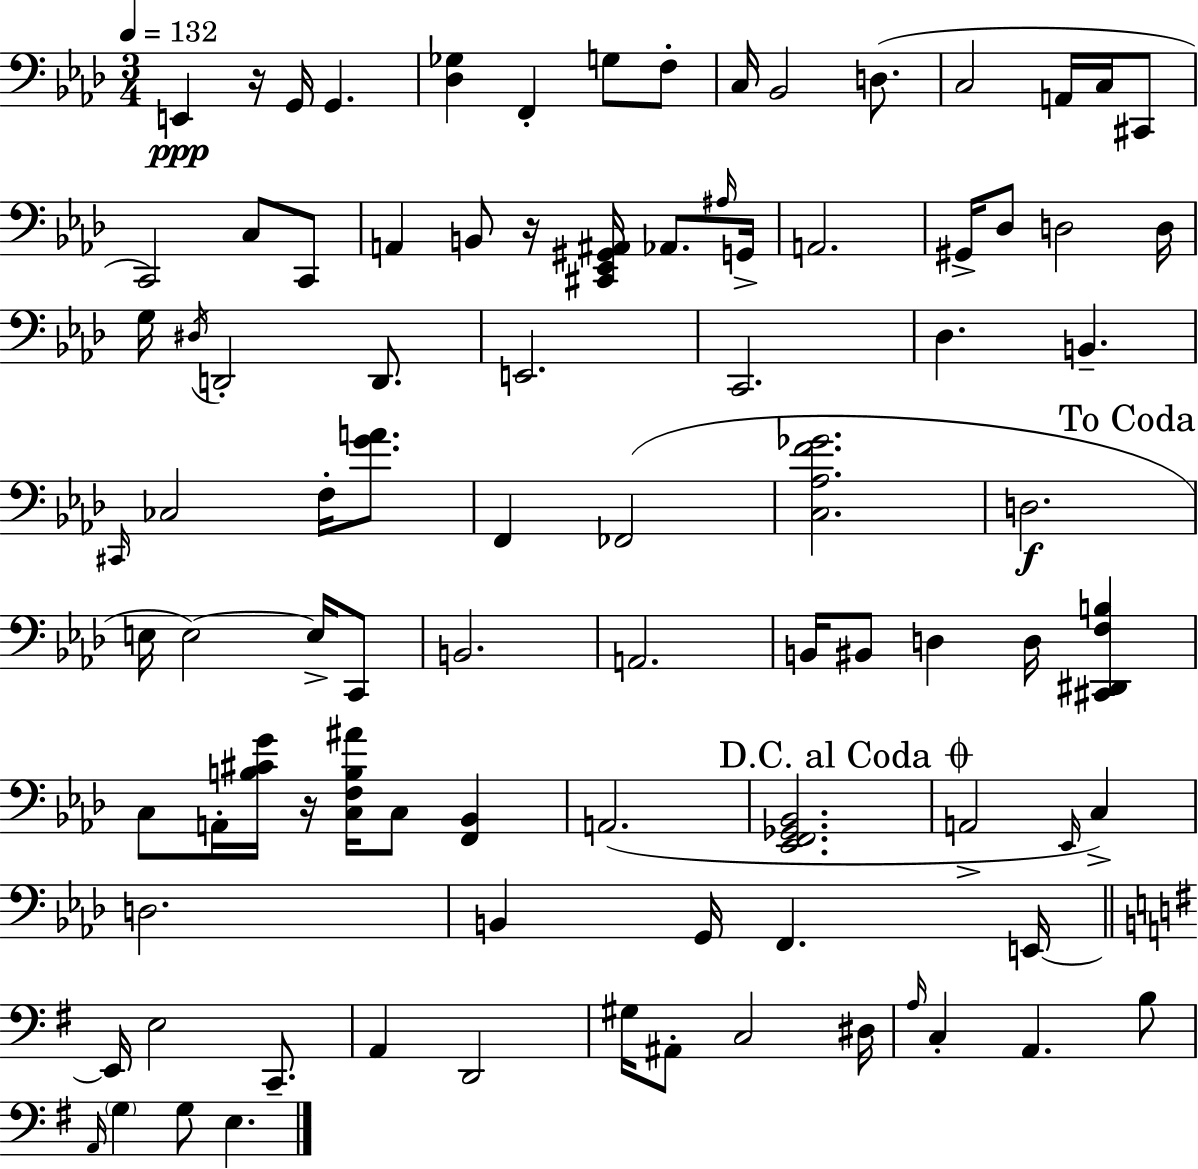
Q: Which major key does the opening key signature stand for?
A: Ab major